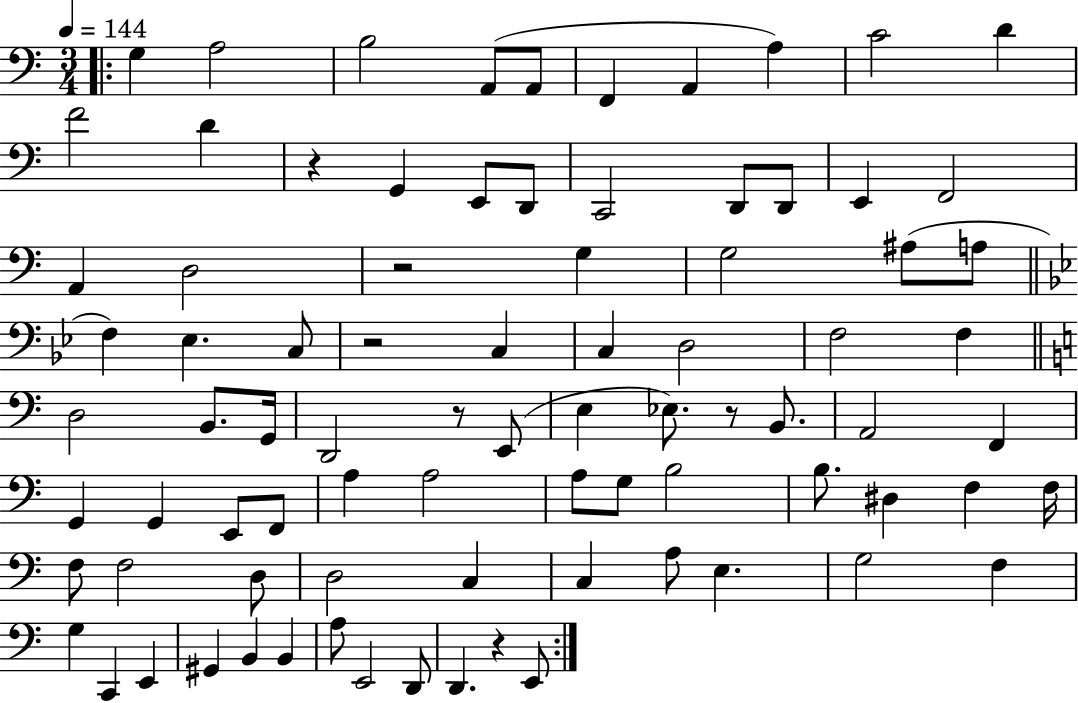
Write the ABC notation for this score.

X:1
T:
M:3/4
L:1/8
Q:1/4=144
K:C clef=bass
|: G,2 A,4 | B,4 (A,, A,, | F,,2 A,,2 A,2) | C4 D2 |
F4 D2 | z2 G,,2 E,, D,, | C,,4 D,, D,, | E,,2 F,,4 |
A,,2 D,4 | z4 G,2 | G,4 (^A, =A, ||
K:Bb clef=bass
F,2) E,3 C, | z4 C,2 | C,2 D,4 | F,4 F,2 ||
K:C clef=bass
D,4 B,,3/2 G,,/2 | D,,4 z (E,, | E,2 _E,3/2) z B,,3/2 | A,,4 F,,2 |
G,,2 G,,2 E,, F,, | A,2 A,4 | A, G, B,4 | B,3/2 ^D,2 F,2 F,/2 |
F, F,4 D, | D,4 C,2 | C,2 A, E,3 | G,4 F,2 |
G,2 C,,2 E,,2 | ^G,,2 B,,2 B,,2 | A, E,,4 D,, | D,,3 z2 E,, :|